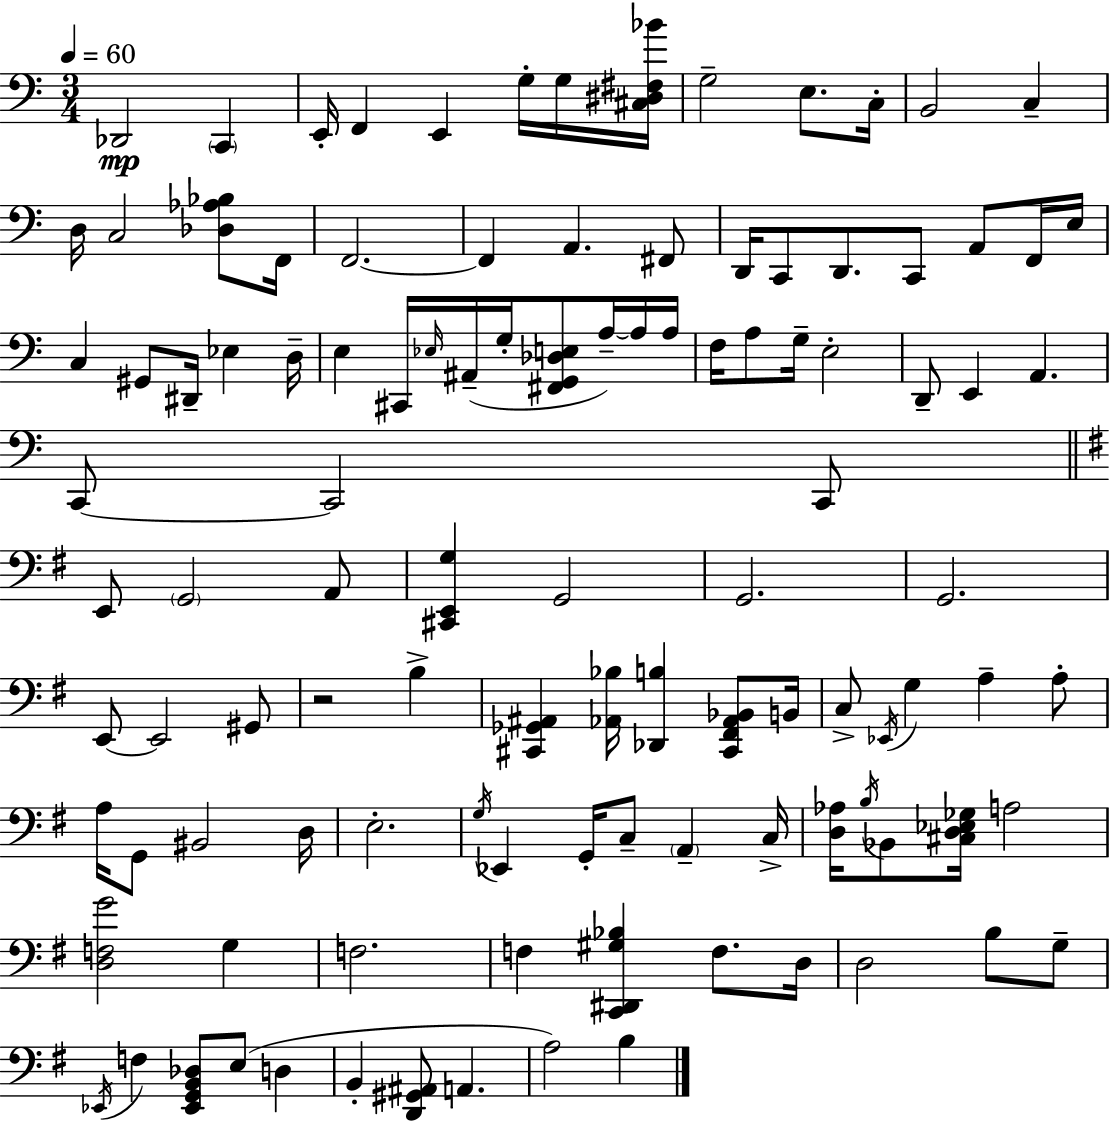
{
  \clef bass
  \numericTimeSignature
  \time 3/4
  \key a \minor
  \tempo 4 = 60
  des,2\mp \parenthesize c,4 | e,16-. f,4 e,4 g16-. g16 <cis dis fis bes'>16 | g2-- e8. c16-. | b,2 c4-- | \break d16 c2 <des aes bes>8 f,16 | f,2.~ | f,4 a,4. fis,8 | d,16 c,8 d,8. c,8 a,8 f,16 e16 | \break c4 gis,8 dis,16-- ees4 d16-- | e4 cis,16 \grace { ees16 } ais,16--( g16-. <fis, g, des e>8 a16--~) a16 a16 | f16 a8 g16-- e2-. | d,8-- e,4 a,4. | \break c,8~ c,2 c,8 | \bar "||" \break \key e \minor e,8 \parenthesize g,2 a,8 | <cis, e, g>4 g,2 | g,2. | g,2. | \break e,8~ e,2 gis,8 | r2 b4-> | <cis, ges, ais,>4 <aes, bes>16 <des, b>4 <cis, fis, aes, bes,>8 b,16 | c8-> \acciaccatura { ees,16 } g4 a4-- a8-. | \break a16 g,8 bis,2 d16 | e2.-. | \acciaccatura { g16 } ees,4 g,16-. c8-- \parenthesize a,4-- c16-> | <d aes>16 \acciaccatura { b16 } bes,8 <cis d ees ges>16 a2 | \break <d f g'>2 g4 | f2. | f4 <c, dis, gis bes>4 f8. d16 | d2 b8 g8-- | \break \acciaccatura { ees,16 } f4 <ees, g, b, des>8 e8( d4 | b,4-. <d, gis, ais,>8 a,4. | a2) b4 | \bar "|."
}